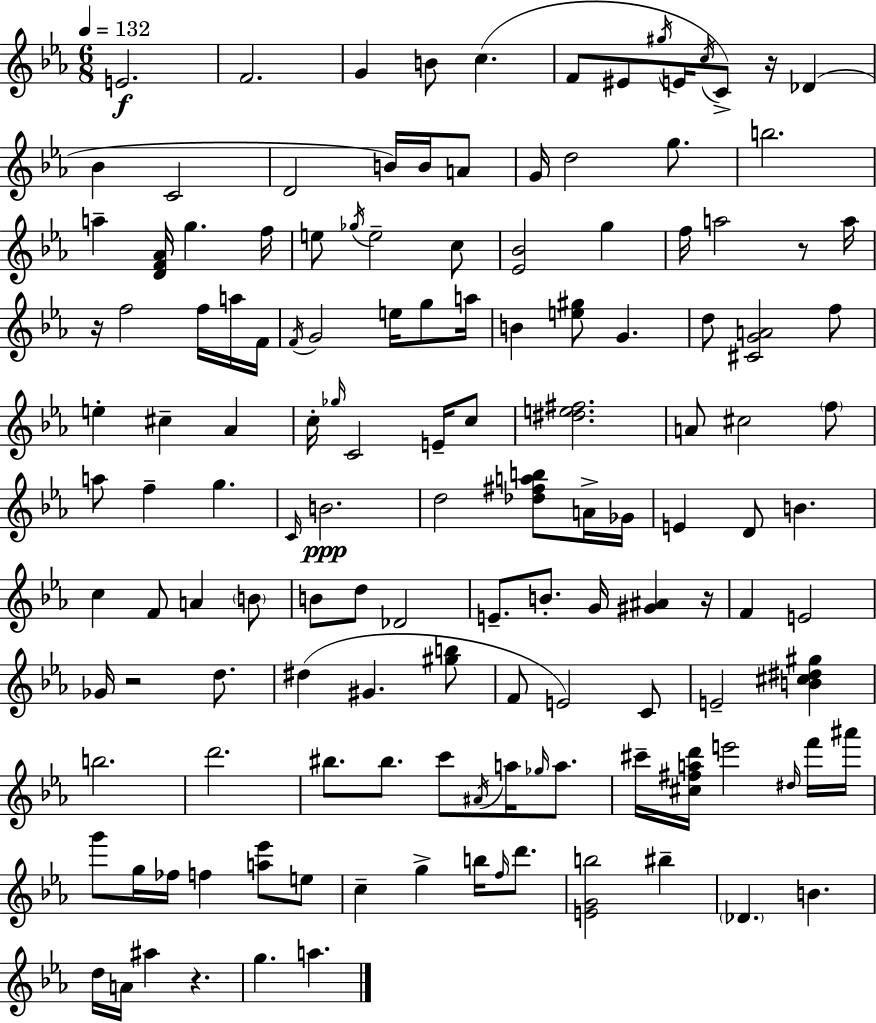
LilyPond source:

{
  \clef treble
  \numericTimeSignature
  \time 6/8
  \key ees \major
  \tempo 4 = 132
  e'2.\f | f'2. | g'4 b'8 c''4.( | f'8 eis'8 \acciaccatura { gis''16 } e'16 \acciaccatura { c''16 }) c'8-> r16 des'4( | \break bes'4 c'2 | d'2 b'16) b'16 a'8 | g'16 d''2 g''8. | b''2. | \break a''4-- <d' f' aes'>16 g''4. f''16 | e''8 \acciaccatura { ges''16 } e''2-- c''8 | <ees' bes'>2 g''4 | f''16 a''2 r8 a''16 | \break r16 f''2 f''16 a''16 f'16 | \acciaccatura { f'16 } g'2 e''16 g''8 a''16 | b'4 <e'' gis''>8 g'4. | d''8 <cis' g' a'>2 f''8 | \break e''4-. cis''4-- aes'4 | c''16-. \grace { ges''16 } c'2 e'16-- c''8 | <dis'' e'' fis''>2. | a'8 cis''2 \parenthesize f''8 | \break a''8 f''4-- g''4. | \grace { c'16 } b'2.\ppp | d''2 <des'' fis'' a'' b''>8 a'16-> ges'16 | e'4 d'8 b'4. | \break c''4 f'8 a'4 \parenthesize b'8 | b'8 d''8 des'2 | e'8.-- b'8.-. g'16 <gis' ais'>4 r16 | f'4 e'2 | \break ges'16 r2 d''8. | dis''4( gis'4. <gis'' b''>8 | f'8 e'2) c'8 | e'2-- <b' cis'' dis'' gis''>4 | \break b''2. | d'''2. | bis''8. bis''8. c'''8 \acciaccatura { ais'16 } a''16 \grace { ges''16 } a''8. | cis'''16-- <cis'' fis'' a'' d'''>16 e'''2 \grace { dis''16 } f'''16 ais'''16 | \break g'''8 g''16 fes''16 f''4 <a'' ees'''>8 e''8 | c''4-- g''4-> b''16 \grace { f''16 } d'''8. | <e' g' b''>2 bis''4-- | \parenthesize des'4. b'4. | \break d''16 a'16 ais''4 r4. | g''4. a''4. | \bar "|."
}